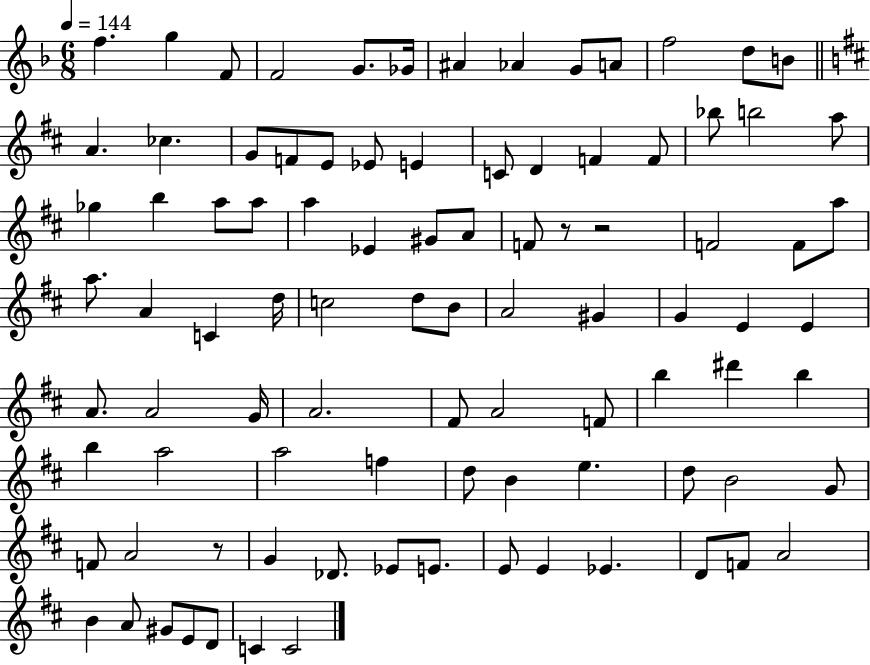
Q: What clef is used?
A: treble